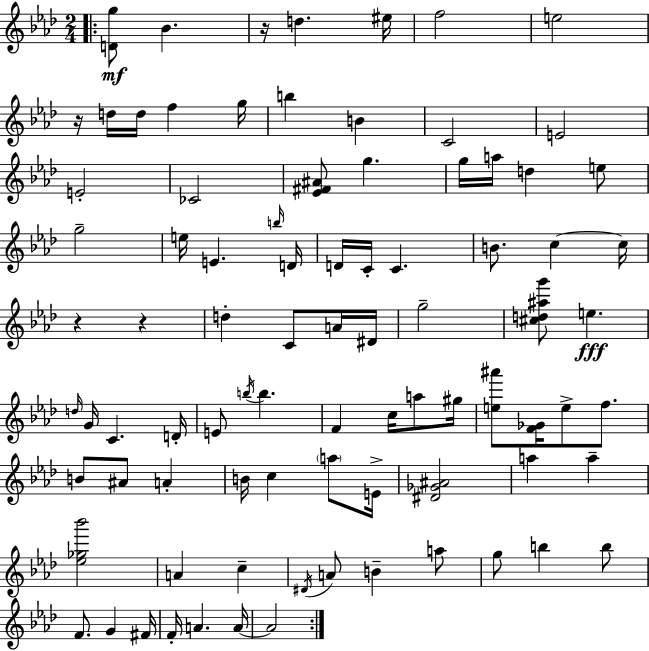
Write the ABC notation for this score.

X:1
T:
M:2/4
L:1/8
K:Fm
|: !mf![=Dg] B3 | z/2 =d3 ^e/2 | f4 | =e4 |
z/2 =d/2 =d/2 f2 g/2 | =b2 =B2 | C4 | =E4 |
.=E4 | _C4 | [E^F^A] g3 | g/2 =a/2 =d2 =e |
!tenuto!g4 | =e/2 =E3 {=b/2} =D/2 | =D/2 .C/2 C3 | =B3/2 c2- c/2 |
z2 z2 | .=d2 C =A/2 ^D/2 | !tenuto!g4 | [^c=d^ag'] !fff!=e3 |
{=d/2} G/2 C3 .=D/2 | =E {/=b/2} =b3 | F2 c/2 =a ^g/2 | [=e^a'] [F_G]/2 !accent!=e f3/2 |
=B ^A .=A2 | =B/2 c2 =a !accent!=E/2 | [^D_G^A]4 | =a2 !tenuto!=a2 |
[e_gb']4 | =A2 !tenuto!c2 | {/^D/2} =A !tenuto!=B2 =a | g =b2 =b |
F3/2 G2 ^F/2 | .F/2 =A3 =A/2- | =A4 :|